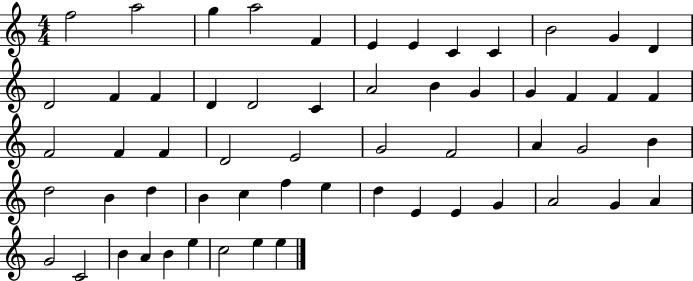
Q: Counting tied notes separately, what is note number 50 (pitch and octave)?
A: G4